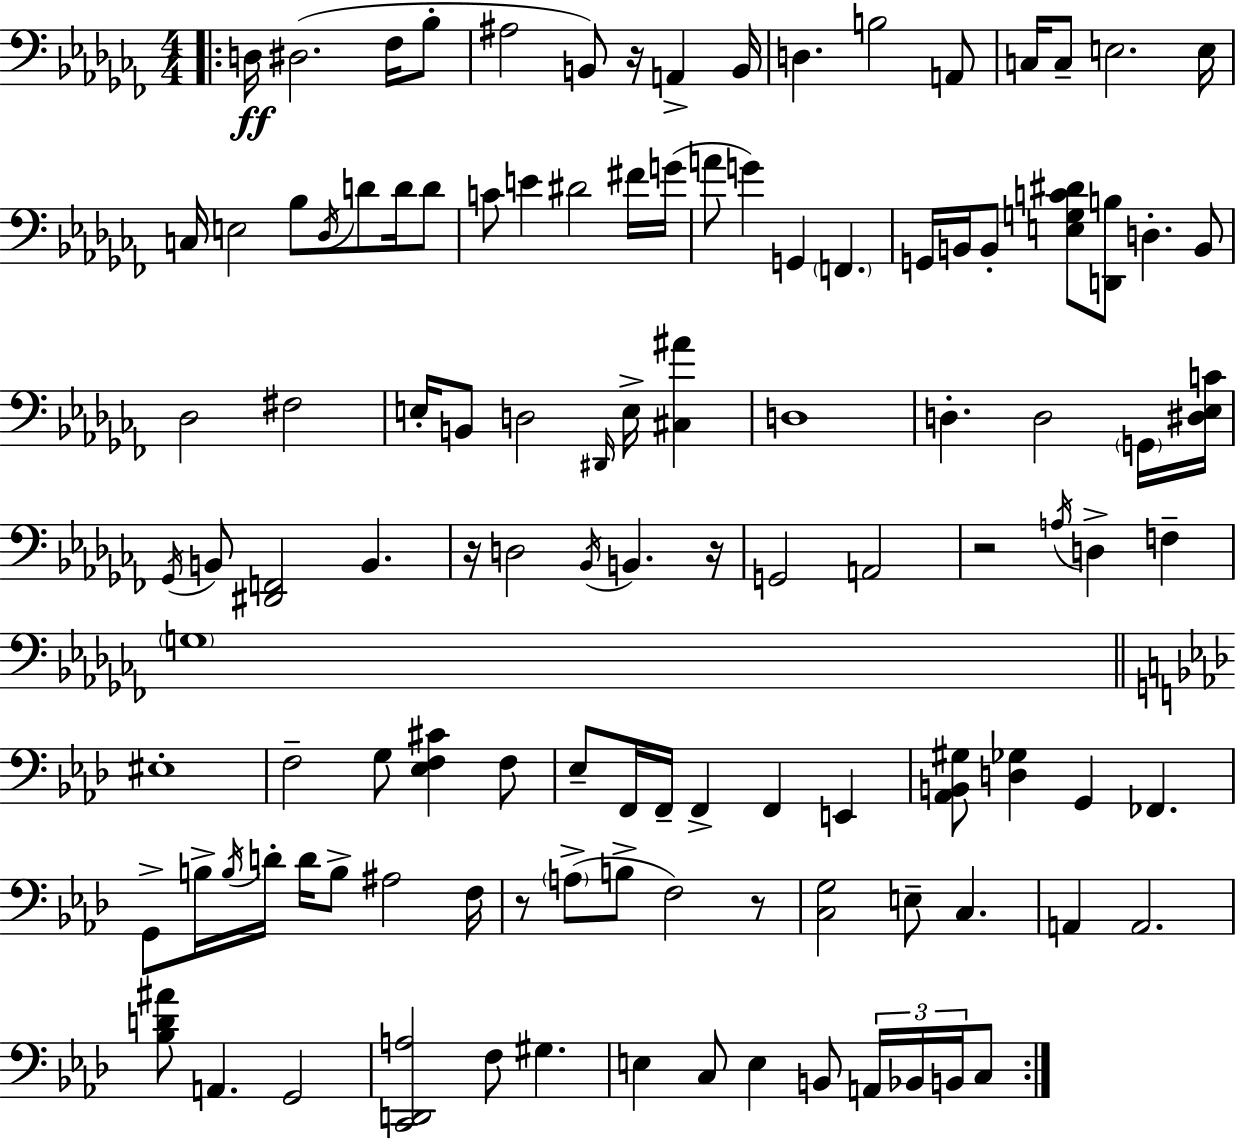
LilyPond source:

{
  \clef bass
  \numericTimeSignature
  \time 4/4
  \key aes \minor
  \repeat volta 2 { \bar ".|:" d16\ff dis2.( fes16 bes8-. | ais2 b,8) r16 a,4-> b,16 | d4. b2 a,8 | c16 c8-- e2. e16 | \break c16 e2 bes8 \acciaccatura { des16 } d'8 d'16 d'8 | c'8 e'4 dis'2 fis'16 g'16( | a'8 g'4) g,4 \parenthesize f,4. | g,16 b,16 b,8-. <e g c' dis'>8 <d, b>8 d4.-. b,8 | \break des2 fis2 | e16-. b,8 d2 \grace { dis,16 } e16-> <cis ais'>4 | d1 | d4.-. d2 \parenthesize g,16 <dis ees c'>16 | \break \acciaccatura { ges,16 } b,8 <dis, f,>2 b,4. | r16 d2 \acciaccatura { bes,16 } b,4. r16 | g,2 a,2 | r2 \acciaccatura { a16 } d4-> f4-- | \break \parenthesize g1 | \bar "||" \break \key aes \major eis1-. | f2-- g8 <ees f cis'>4 f8 | ees8-- f,16 f,16-- f,4-> f,4 e,4 | <aes, b, gis>8 <d ges>4 g,4 fes,4. | \break g,8-> b16-> \acciaccatura { b16 } d'16-. d'16 b8-> ais2 f16 | r8 \parenthesize a8->( b8-> f2) r8 | <c g>2 e8-- c4. | a,4 a,2. | \break <bes d' ais'>8 a,4. g,2 | <c, d, a>2 f8 gis4. | e4 c8 e4 b,8 \tuplet 3/2 { a,16 bes,16 b,16 } c8 | }
}